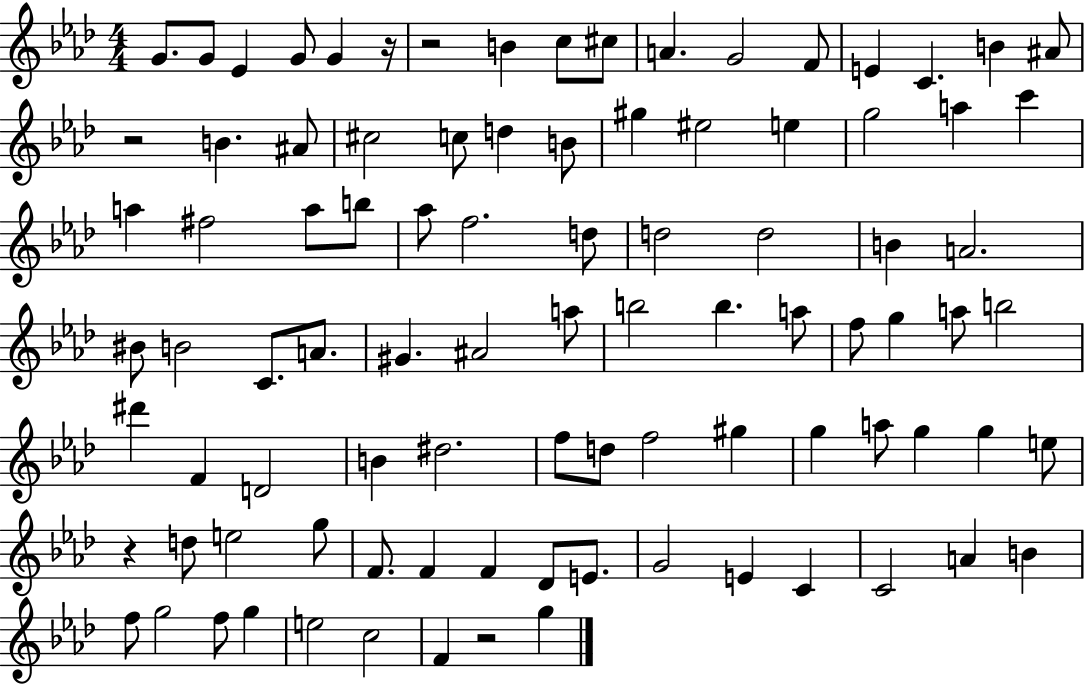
G4/e. G4/e Eb4/q G4/e G4/q R/s R/h B4/q C5/e C#5/e A4/q. G4/h F4/e E4/q C4/q. B4/q A#4/e R/h B4/q. A#4/e C#5/h C5/e D5/q B4/e G#5/q E#5/h E5/q G5/h A5/q C6/q A5/q F#5/h A5/e B5/e Ab5/e F5/h. D5/e D5/h D5/h B4/q A4/h. B#4/e B4/h C4/e. A4/e. G#4/q. A#4/h A5/e B5/h B5/q. A5/e F5/e G5/q A5/e B5/h D#6/q F4/q D4/h B4/q D#5/h. F5/e D5/e F5/h G#5/q G5/q A5/e G5/q G5/q E5/e R/q D5/e E5/h G5/e F4/e. F4/q F4/q Db4/e E4/e. G4/h E4/q C4/q C4/h A4/q B4/q F5/e G5/h F5/e G5/q E5/h C5/h F4/q R/h G5/q